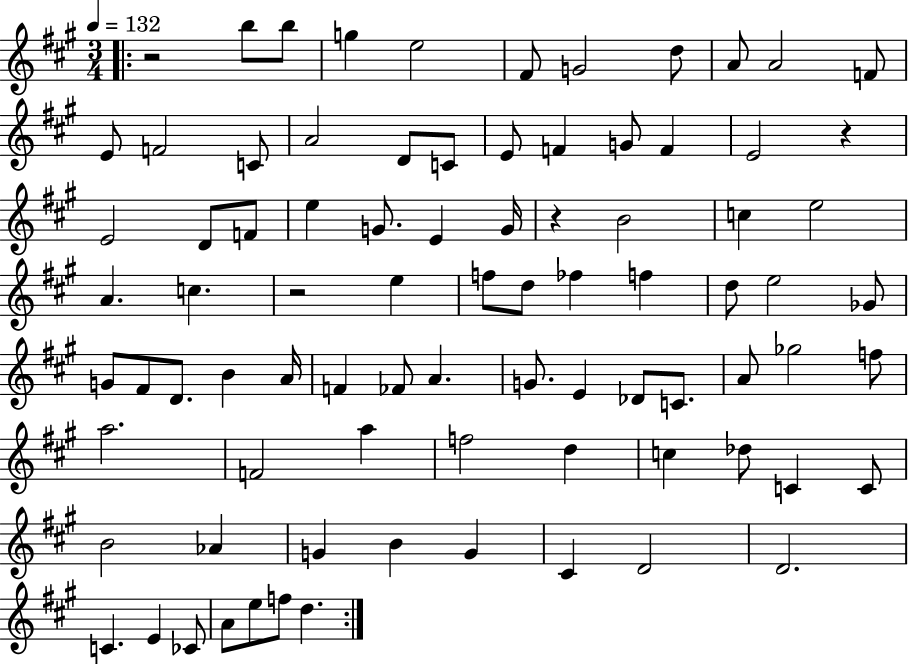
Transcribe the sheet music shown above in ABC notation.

X:1
T:
M:3/4
L:1/8
Q:1/4=132
K:A
|: z4 b b | =g2 e4 | F =G4 d | A A4 =F |
E =F4 =C | A4 D =C | E =F2 =G =F2 | E4 z2 |
E4 D =F | e2 =G3/2 E2 =G/2 | z2 B4 | =c2 e4 |
A3 =c3 | z4 e2 | =f d _f2 =f2 | d e4 _G |
=G F D3/2 B2 A/2 | =F2 _F A3 | =G3/2 E2 _D =C3/2 | A _g4 =f |
a6 | =F4 a2 | =f4 d2 | =c2 _d =C2 =C |
B4 _A2 | =G2 B2 =G2 | C2 D4 | D6 |
=C3 E2 _C | A e =f d3 :|